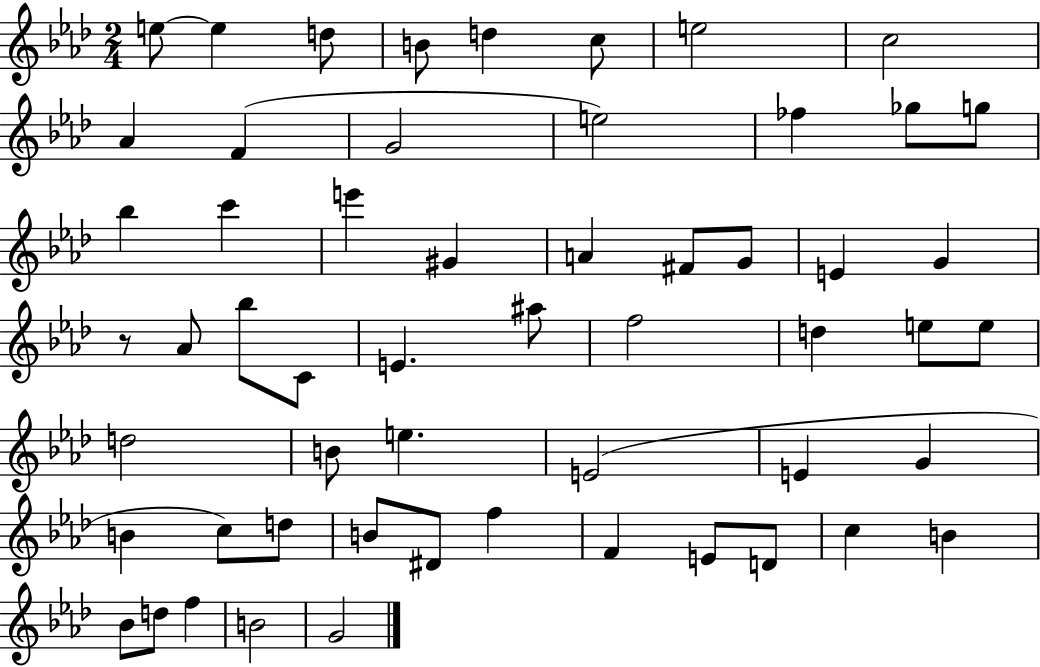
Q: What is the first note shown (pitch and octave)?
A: E5